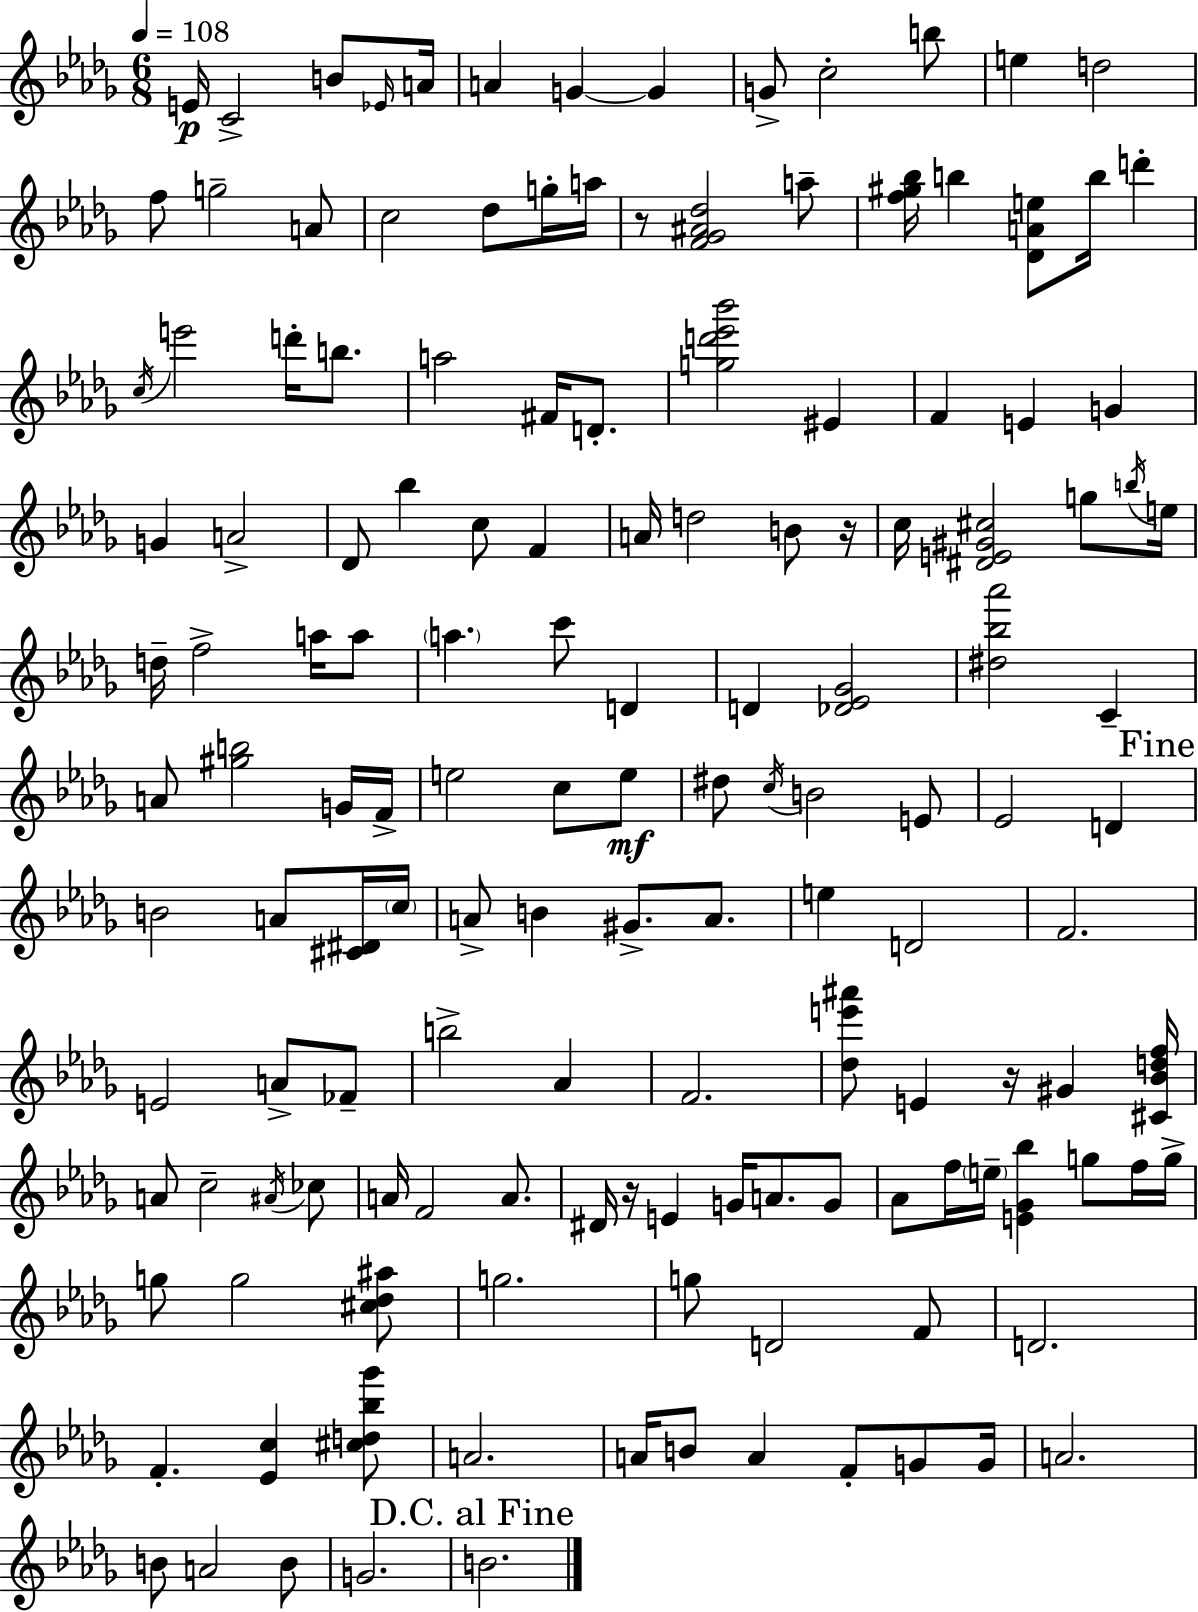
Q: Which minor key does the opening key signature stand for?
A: Bb minor